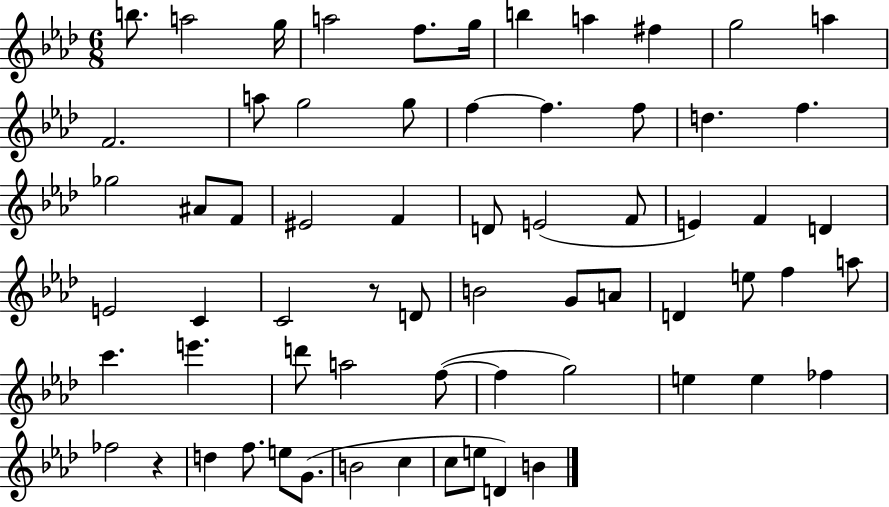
B5/e. A5/h G5/s A5/h F5/e. G5/s B5/q A5/q F#5/q G5/h A5/q F4/h. A5/e G5/h G5/e F5/q F5/q. F5/e D5/q. F5/q. Gb5/h A#4/e F4/e E#4/h F4/q D4/e E4/h F4/e E4/q F4/q D4/q E4/h C4/q C4/h R/e D4/e B4/h G4/e A4/e D4/q E5/e F5/q A5/e C6/q. E6/q. D6/e A5/h F5/e F5/q G5/h E5/q E5/q Fb5/q Fb5/h R/q D5/q F5/e. E5/e G4/e. B4/h C5/q C5/e E5/e D4/q B4/q